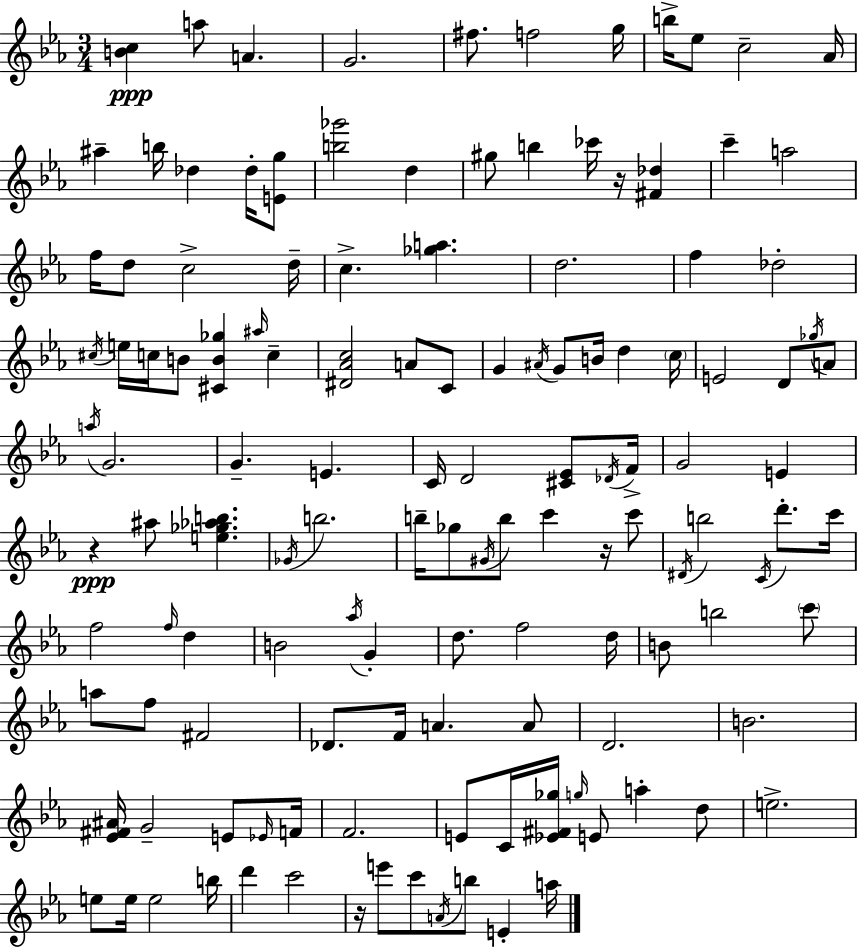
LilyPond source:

{
  \clef treble
  \numericTimeSignature
  \time 3/4
  \key c \minor
  <b' c''>4\ppp a''8 a'4. | g'2. | fis''8. f''2 g''16 | b''16-> ees''8 c''2-- aes'16 | \break ais''4-- b''16 des''4 des''16-. <e' g''>8 | <b'' ges'''>2 d''4 | gis''8 b''4 ces'''16 r16 <fis' des''>4 | c'''4-- a''2 | \break f''16 d''8 c''2-> d''16-- | c''4.-> <ges'' a''>4. | d''2. | f''4 des''2-. | \break \acciaccatura { cis''16 } e''16 c''16 b'8 <cis' b' ges''>4 \grace { ais''16 } c''4-- | <dis' aes' c''>2 a'8 c'8 | g'4 \acciaccatura { ais'16 } g'8 b'16 d''4 \parenthesize c''16 | e'2 d'8 \acciaccatura { ges''16 } a'8 | \break \acciaccatura { a''16 } g'2. | g'4.-- e'4. | c'16 d'2 <cis' ees'>8 \acciaccatura { des'16 } f'16-> | g'2 e'4 | \break r4\ppp ais''8 <e'' ges'' aes'' b''>4. | \acciaccatura { ges'16 } b''2. | b''16-- ges''8 \acciaccatura { gis'16 } b''8 c'''4 r16 c'''8 | \acciaccatura { dis'16 } b''2 \acciaccatura { c'16 } d'''8.-. c'''16 | \break f''2 \grace { f''16 } d''4 | b'2 \acciaccatura { aes''16 } g'4-. | d''8. f''2 d''16 | b'8 b''2 \parenthesize c'''8 | \break a''8 f''8 fis'2 | des'8. f'16 a'4. a'8 | d'2. | b'2. | \break <ees' fis' ais'>16 g'2-- e'8 \grace { ees'16 } f'16 | f'2. | e'8 c'16 <ees' fis' ges''>16 \grace { g''16 } e'8 a''4-. d''8 | e''2.-> | \break e''8 e''16 e''2 b''16 | d'''4 c'''2 | r16 e'''8 c'''8 \acciaccatura { a'16 } b''8 e'4-. a''16 | \bar "|."
}